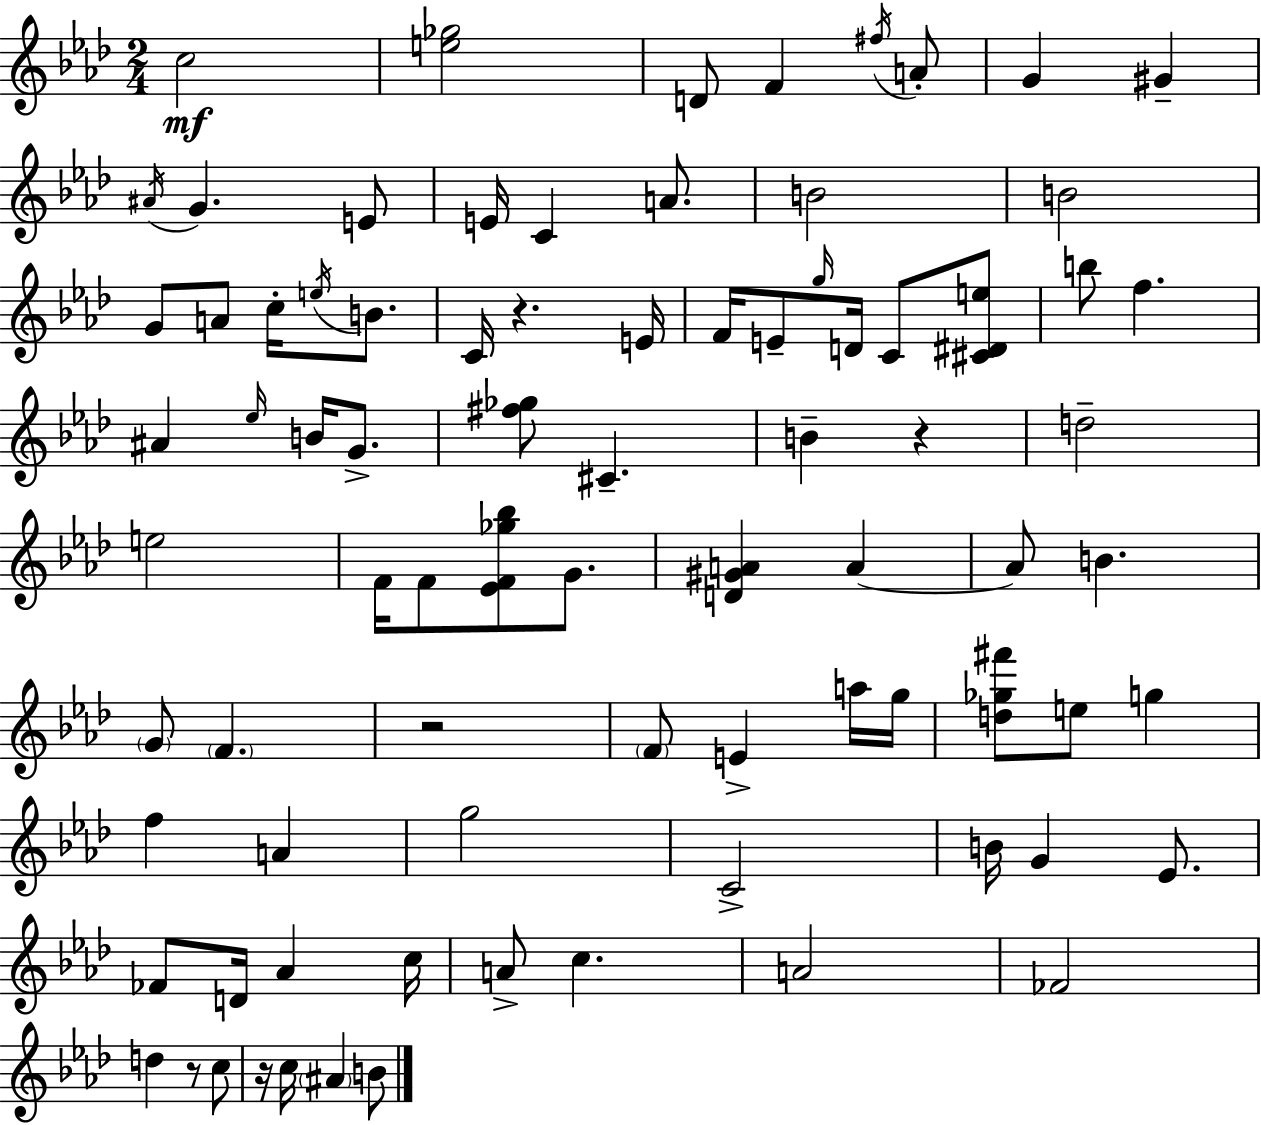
C5/h [E5,Gb5]/h D4/e F4/q {F#5/s} A4/e G4/q G#4/q {A#4/s} G4/q. E4/e E4/s C4/q A4/e. B4/h B4/h G4/e A4/e C5/s {E5/s} B4/e. C4/s R/q. E4/s F4/s E4/e {G5/s} D4/s C4/e [C#4,D#4,E5]/e B5/e F5/q. A#4/q {Eb5/s} B4/s G4/e. [F#5,Gb5]/e C#4/q. B4/q R/q D5/h E5/h F4/s F4/e [Eb4,F4,Gb5,Bb5]/e G4/e. [D4,G#4,A4]/q A4/q A4/e B4/q. G4/e F4/q. R/h F4/e E4/q A5/s G5/s [D5,Gb5,F#6]/e E5/e G5/q F5/q A4/q G5/h C4/h B4/s G4/q Eb4/e. Fb4/e D4/s Ab4/q C5/s A4/e C5/q. A4/h Fb4/h D5/q R/e C5/e R/s C5/s A#4/q B4/e